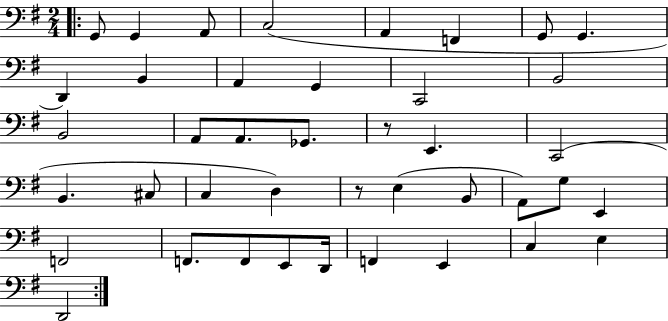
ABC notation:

X:1
T:
M:2/4
L:1/8
K:G clef=bass
|: G,, G,,2 A,, | (C,4 | A,,2 =F,,2 | G,, G,,3 |
D,,2) B,,2 | A,,2 G,,2 | C,,4 | B,,4 |
B,,4 | A,, A,,3/2 _G,,3/2 | z E,,3 | (C,,4 |
B,,3 ^C, | C,2 D,2) | z (E,2 B,, | A,,) G, E,,2 |
=F,,4 | =F,,3/2 =F,, E,, D,,/2 | =F,,2 E,,2 | C,2 E,2 |
D,,4 :|